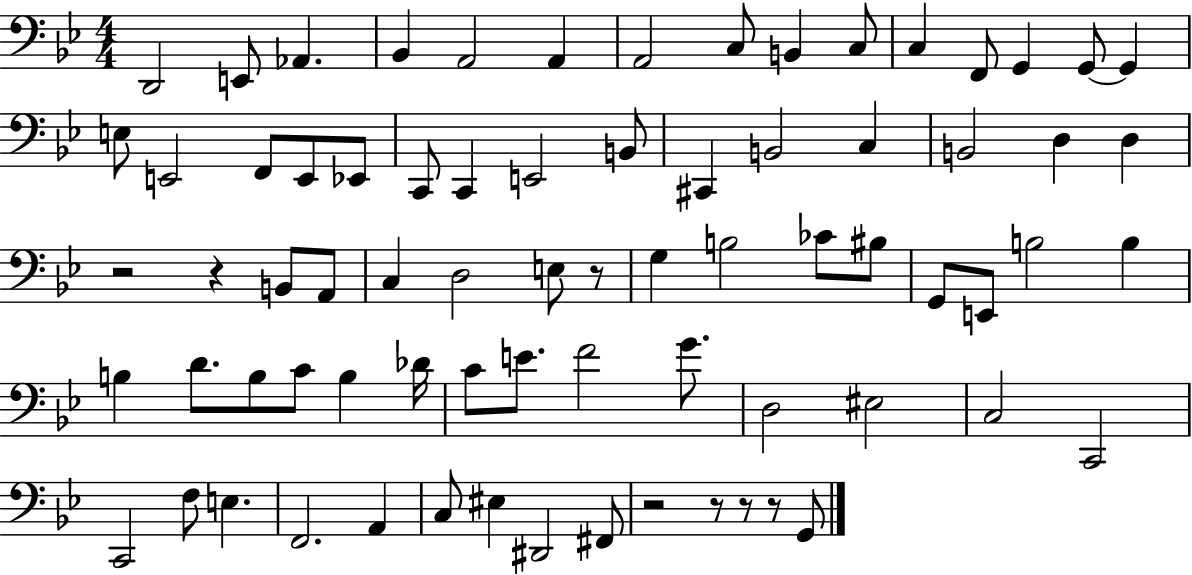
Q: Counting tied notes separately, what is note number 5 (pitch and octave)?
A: A2